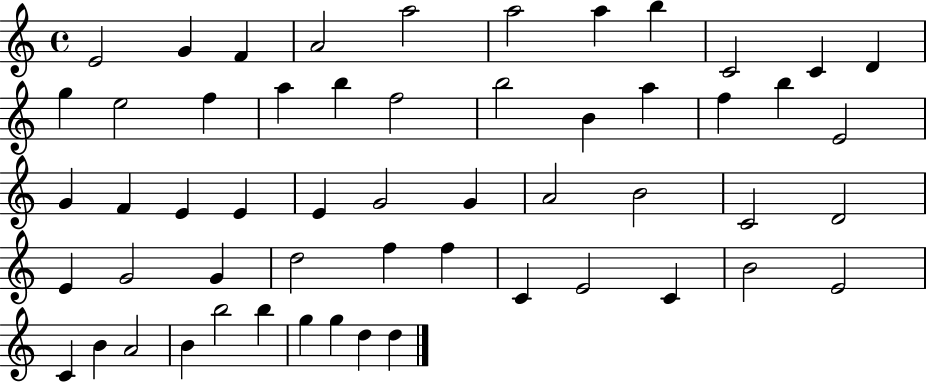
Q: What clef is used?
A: treble